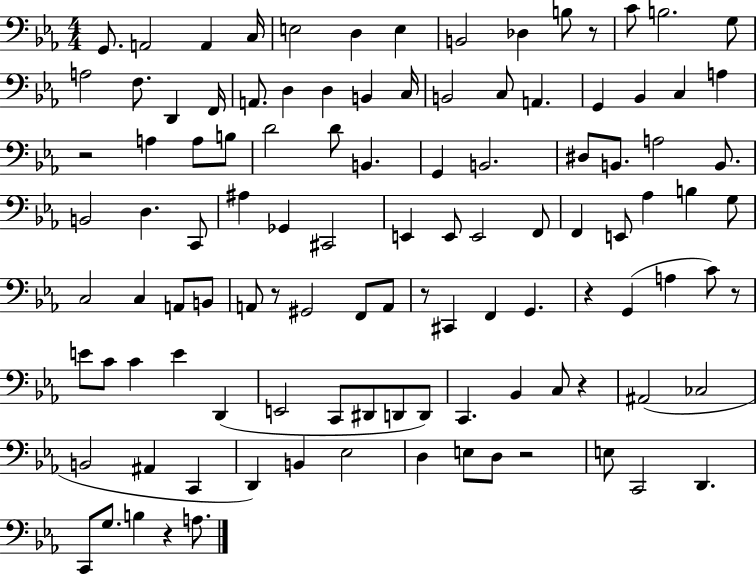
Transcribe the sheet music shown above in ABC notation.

X:1
T:
M:4/4
L:1/8
K:Eb clef=bass
G,,3/2 =A,,4 =A,,2 C,/2 | =E,4 D,2 =E,2 | =B,,4 _D,2 =B, z | C =B,6 G, |
=A,4 F,3/2 D,,2 F,,/2 | =A,,3/2 D,2 D,2 =B,,2 C,/2 | =B,,4 C, =A,,3 | G,,2 B,,2 C,2 =A,2 |
z4 =A,2 =A, =B, | D4 D =B,,3 | G,,2 =B,,6 | ^D, =B,,3/2 =A,4 =B,,3/2 |
=B,,4 D,3 C,, | ^A,2 _G,,2 ^C,,4 | =E,,2 =E,, =E,,4 F,, | F,,2 =E,, A,2 =B,2 G, |
C,4 C,2 =A,, =B,, | =A,, z ^G,,4 F,, =A,, | z ^C,,2 F,,2 G,,3 | z2 (G,,2 =A,2 C) z |
=E C C2 =E2 (D,,2 | =E,,4 C,, ^D,, =D,, =D,,) | C,,3 B,,2 C, z2 | (^A,,4 _C,4 |
=B,,4 ^A,,2 C,,2 | D,,2) =B,,2 E,4 | D,2 =E, D, z4 | =E, C,,4 D,,3 |
C,, G,3/2 =B,2 z2 =A,3/2 |]